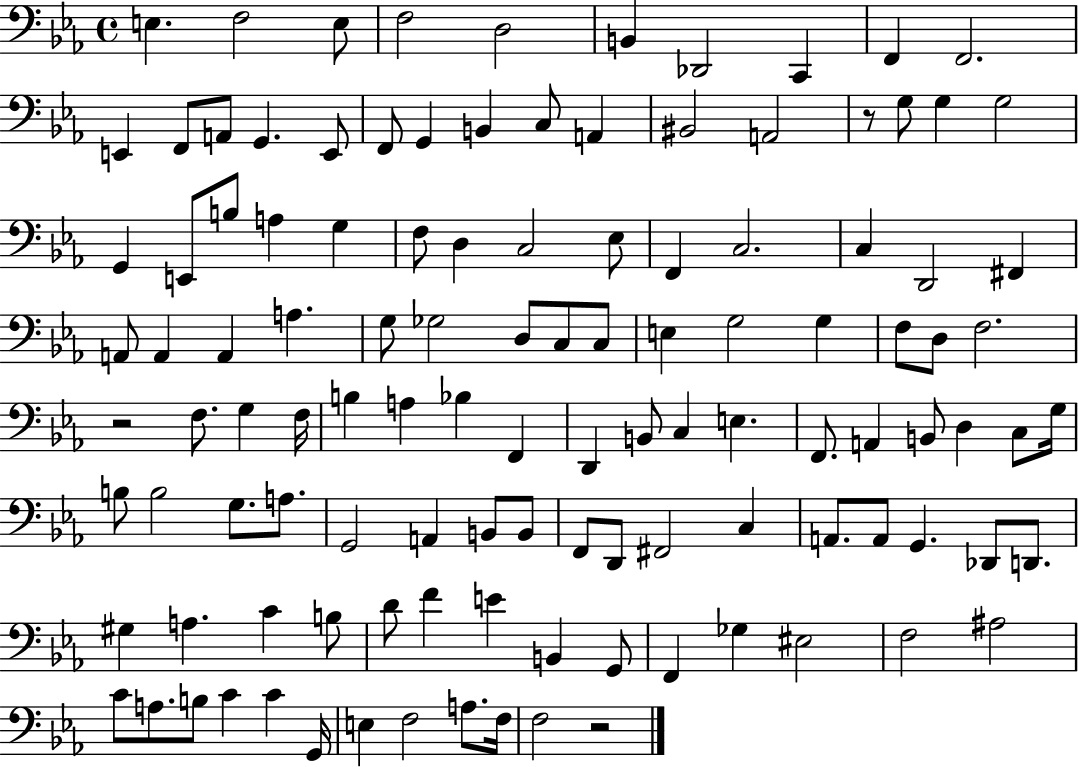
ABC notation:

X:1
T:
M:C
L:1/8
K:Eb clef=bass
=E,3 F,4 =E, | F,4 D,4 | =B,,2 _D,,4 C,,2 | F,,2 F,,6 |
=E,,2 F,, =A,, G,,3 =E,, | F,, G,,2 =B,,2 C, =A,,2 | ^B,,4 =A,,4 | z G, G,2 G,4 |
G,,2 =E,, =B, =A,2 G,2 | F, D,2 C,4 E, | F,,2 C,6 | C,2 D,,4 ^F,,2 |
=A,, =A,,2 =A,,2 =A,3 | G, _G,4 D, C, C, | =E,2 G,4 G,2 | F, D, F,6 |
z4 F,3/2 G,2 F,/2 | =B,2 =A,2 _B,2 F,,2 | D,,2 =B,, C,2 =E,3 | F,,3/2 =A,,2 =B,, D,2 C, G,/2 |
=B, =B,4 G,3/2 =A,3/2 | G,,4 =A,,2 =B,, =B,, | F,, D,, ^F,,4 C,2 | =A,,3/2 =A,, G,,3 _D,, =D,,3/2 |
^G,2 =A,3 C2 =B, | D F2 =E2 =B,,2 G,, | F,,2 _G,2 ^E,4 | F,4 ^A,4 |
C =A,3/2 =B, C2 C2 G,,/2 | =E,2 F,4 =A,3/2 F,/2 | F,4 z4 |]